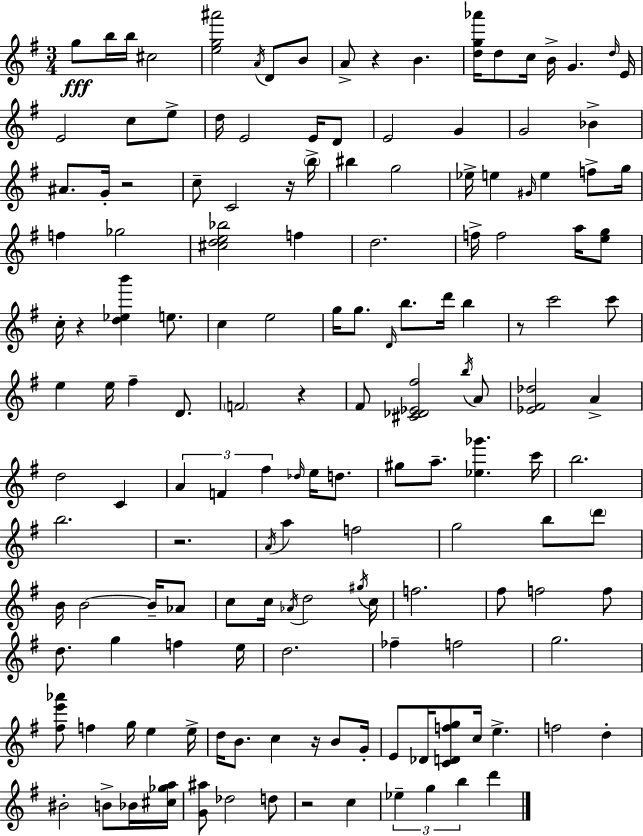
X:1
T:
M:3/4
L:1/8
K:Em
!fff!g b/2 b/2 ^c4 | [eg^a']4 {/=A/2} D B | !accent!A z2 B3 | [dg_a']/2 d c/2 !accent!B/2 G3 {d/2} E/2 |
E4 c !accent!e | d/2 E4 E/2 D | E4 G2 | G4 !accent!_B2 |
^A3/2 .G/2 z4 | !tenuto!c C4 z/2 !accent!b/2 | ^b2 g4 | !accent!_e/2 =e2 {^G/2} =e2 !accent!=f =g/2 |
=f2 _g4 | [^cde_b]4 =f2 | d6 | !accent!=f/2 =f4 a/2 [eg] |
.c/2 z2 [d_eb']2 =e3/2 | c2 e4 | g/2 g3/2 {D/2} b3/2 d'/2 b2 | z c'4 c' |
e2 e/2 !tenuto!f2 D3/2 | =F4 z2 | F [^C_D_Ef]4 {/b/2} A | [_EF_d]4 !accent!A2 |
d4 C2 | (3A2 =F2 ^f2 {_d/2} e/2 =d3/2 | ^g !tenuto!a3/2 [_e_g']3 c'/2 | b6 |
b6 | z6 | {/A/2} a2 =f4 | g4 b d' |
B/2 B4- !tenuto!B/2 _A | c c/2 {/_A/2} d4 {/^g/2} c/2 | =f6 | f =f4 =f |
d3/2 g2 =f2 e/2 | d6 | !tenuto!_f2 =f4 | g6 |
[fe'_a'] =f2 g/2 e2 !accent!e/2 | d/2 B3/2 c2 z/2 B .G/2 | E _D/2 [C=D=fg] c/2 !accent!e3 | =f4 .d2 |
.^B4 !accent!=B _B/2 [^c_ga]/2 | [G^a] _d4 =d | z4 c2 | (3!tenuto!_e2 g2 b2 d'2 |]